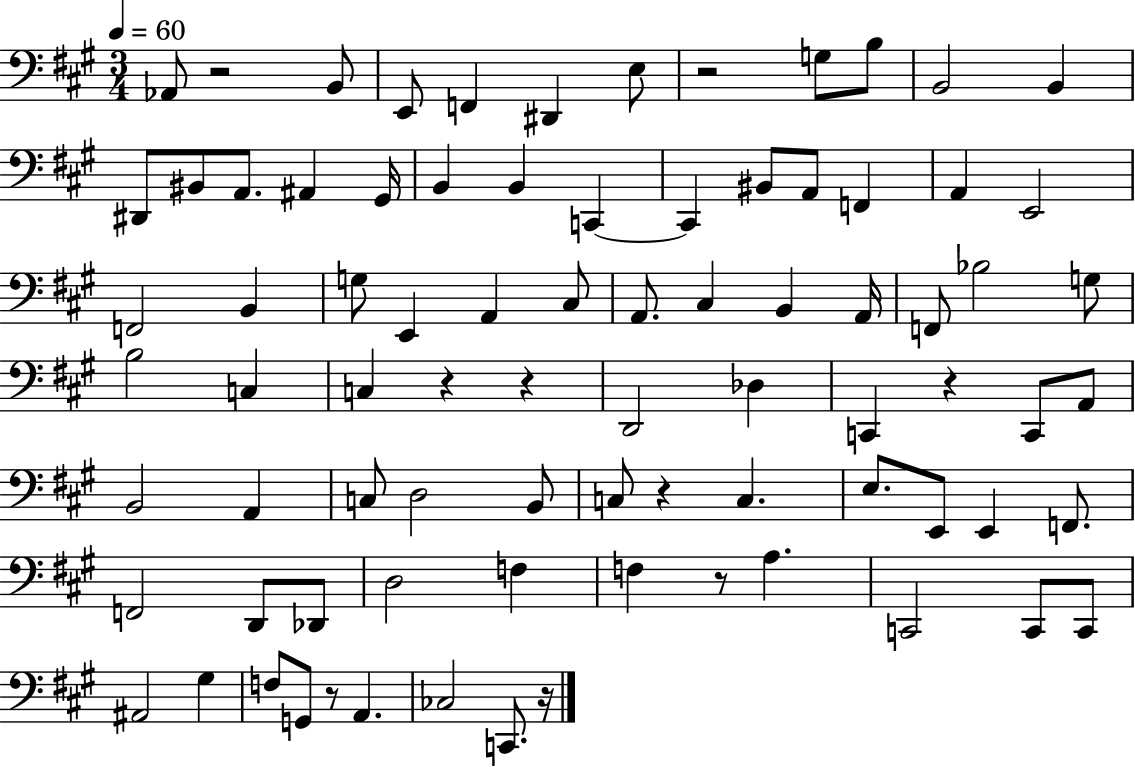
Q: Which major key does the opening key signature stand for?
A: A major